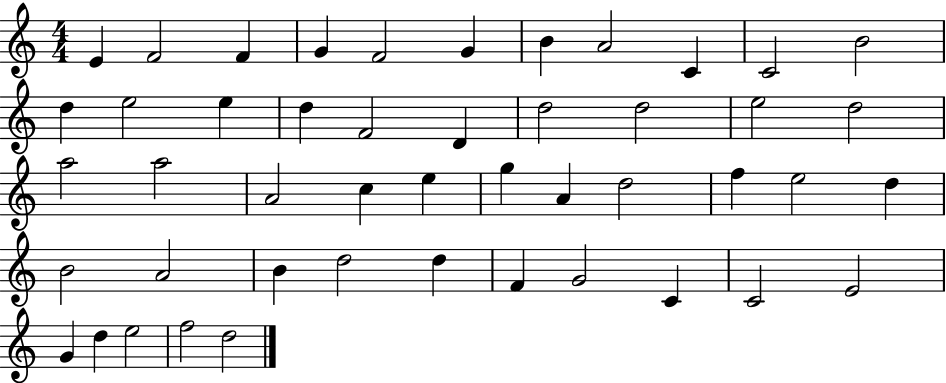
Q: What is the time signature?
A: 4/4